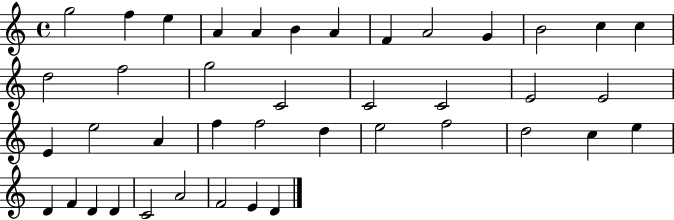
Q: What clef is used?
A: treble